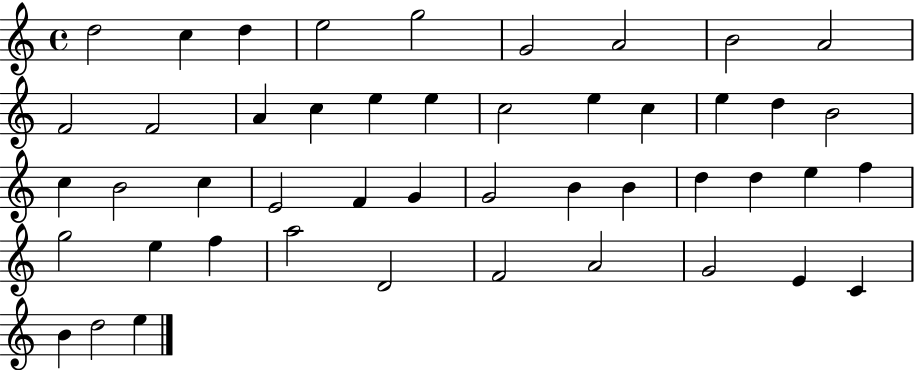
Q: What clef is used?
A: treble